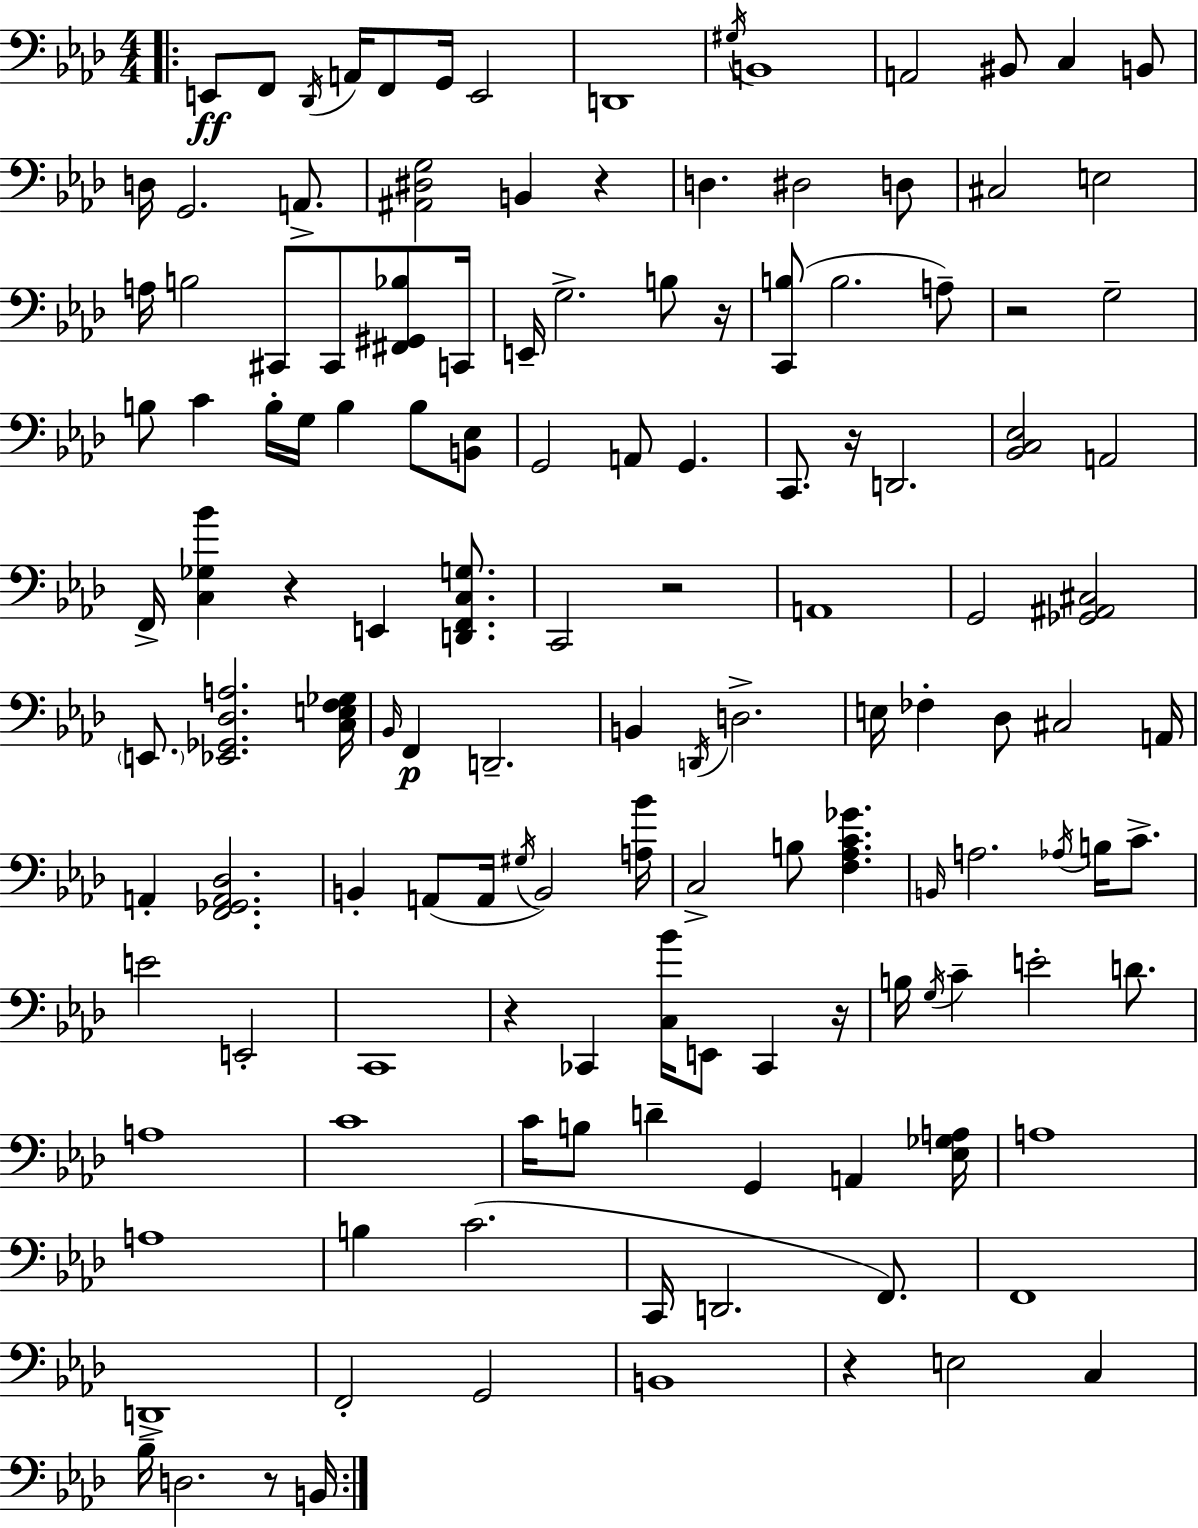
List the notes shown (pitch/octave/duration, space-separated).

E2/e F2/e {Db2/s} A2/s F2/e G2/s E2/h D2/w {G#3/s} B2/w A2/h B#2/e C3/q B2/e D3/s G2/h. A2/e. [A#2,D#3,G3]/h B2/q R/q D3/q. D#3/h D3/e C#3/h E3/h A3/s B3/h C#2/e C#2/e [F#2,G#2,Bb3]/e C2/s E2/s G3/h. B3/e R/s [C2,B3]/e B3/h. A3/e R/h G3/h B3/e C4/q B3/s G3/s B3/q B3/e [B2,Eb3]/e G2/h A2/e G2/q. C2/e. R/s D2/h. [Bb2,C3,Eb3]/h A2/h F2/s [C3,Gb3,Bb4]/q R/q E2/q [D2,F2,C3,G3]/e. C2/h R/h A2/w G2/h [Gb2,A#2,C#3]/h E2/e. [Eb2,Gb2,Db3,A3]/h. [C3,E3,F3,Gb3]/s {Bb2/s} F2/q D2/h. B2/q {D2/s} D3/h. E3/s Fb3/q Db3/e C#3/h A2/s A2/q [F2,Gb2,A2,Db3]/h. B2/q A2/e A2/s {G#3/s} B2/h [A3,Bb4]/s C3/h B3/e [F3,Ab3,C4,Gb4]/q. {B2/s} A3/h. {Ab3/s} B3/s C4/e. E4/h E2/h C2/w R/q Cb2/q [C3,Bb4]/s E2/e Cb2/q R/s B3/s {G3/s} C4/q E4/h D4/e. A3/w C4/w C4/s B3/e D4/q G2/q A2/q [Eb3,Gb3,A3]/s A3/w A3/w B3/q C4/h. C2/s D2/h. F2/e. F2/w D2/w F2/h G2/h B2/w R/q E3/h C3/q Bb3/s D3/h. R/e B2/s